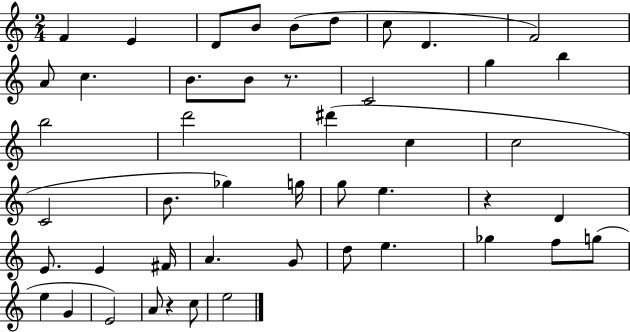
X:1
T:
M:2/4
L:1/8
K:C
F2 E2 | D B (B d | c D3 | F4) |
A c3 | B3/2 B z3/2 | C4 | g2 b2 |
b4 | d'4 | (^d'2 c2 | c4 |
C4 | B3/2 _g2) =g/2 | g e3 | z2 D2 |
E3/2 E2 ^F/2 | A3 G | d e3 | _g2 f (=g |
e2 G2 | E4) | A z2 c | e4 |]